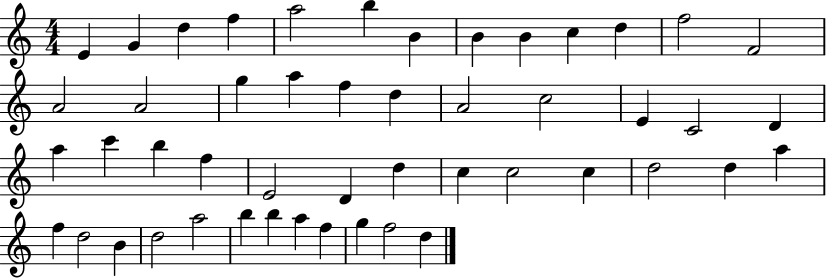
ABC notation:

X:1
T:
M:4/4
L:1/8
K:C
E2 G2 d2 f2 | a4 b2 B2 | B2 B2 c2 d2 | f4 F4 |
A4 A4 | g2 a2 f2 d2 | A4 c4 | E2 C4 D2 |
a2 c'2 b2 f2 | E4 D2 d2 | c2 c4 c2 | d4 d2 a2 |
f2 d4 B2 | d4 a4 | b2 b2 a2 f2 | g2 f4 d2 |]